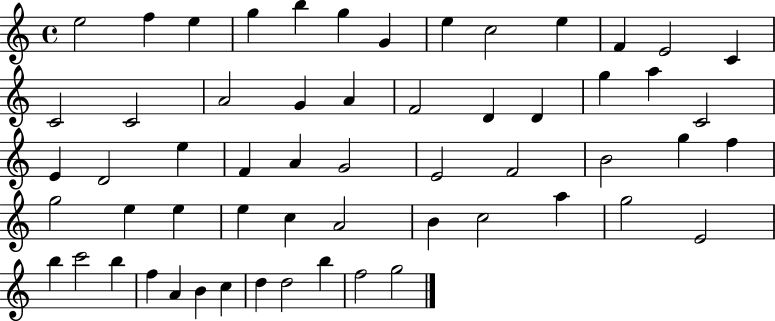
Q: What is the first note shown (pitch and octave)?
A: E5